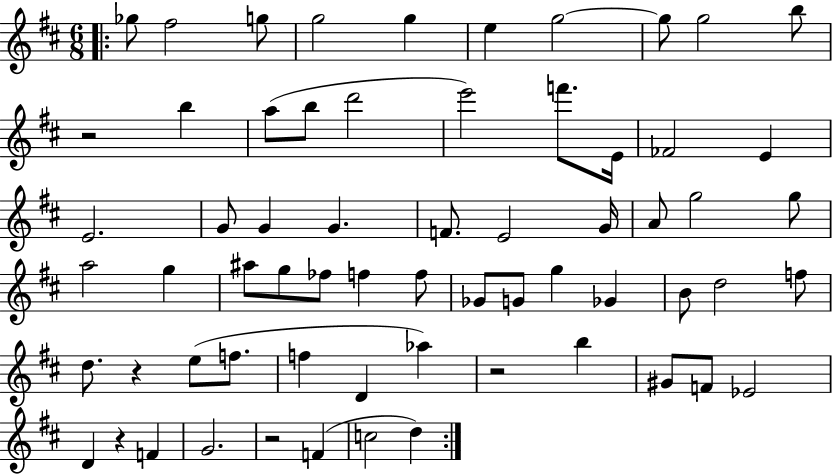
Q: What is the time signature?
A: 6/8